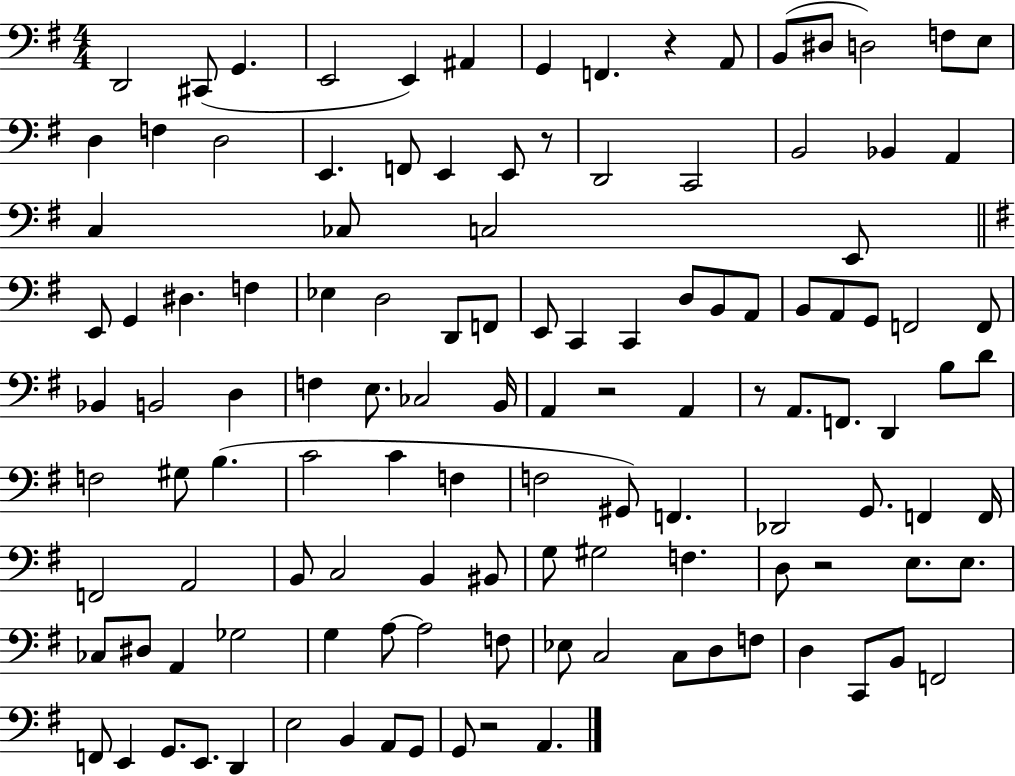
X:1
T:
M:4/4
L:1/8
K:G clef=bass
D,,4 (^C,, G,,3 | E,,4 E,,2) ^A,,2 | G,,2 =F,,3 z2 A,, | (B,, ^D, =D,4) =F, E, |
D,2 =F,2 D,4 | E,,3 =F,, E,,2 E,, z | D,,4 C,,4 | B,,4 _B,,2 A,,2 |
C,2 _C, =C,4 E,, ||
K:Em clef=bass
E,, G,,2 ^D,3 =F,2 | _E,2 D,4 D,, =F,, | E,, C,,2 C,,2 D, B,, A,, | B,, A,, G,, =F,,4 =F,, |
_B,,2 =B,,4 D,2 | =F,2 E,3/2 _C,4 B,,/2 | A,,2 z4 A,,2 | z A,,3/2 =F,,3/2 D,,2 B, D |
=F,4 ^G, (B,3 | C4 C2 =F,2 | =F,4 ^G,,) =F,,3 | _D,,4 G,,3/2 =F,,2 =F,,/2 |
=F,,4 A,,4 | B,, C,4 B,,2 ^B,, | G, ^G,4 =F,3 | D, z4 E,3/2 E,3/2 |
_C, ^D, A,,2 _G,4 | G,2 A,- A,4 =F, | _E, C,4 C, D, =F, | D,2 C,, B,, =F,,4 |
=F,, E,,2 G,,3/2 E,,3/2 D,,2 | E,4 B,,2 A,, G,, | G,, z4 A,,3 |]